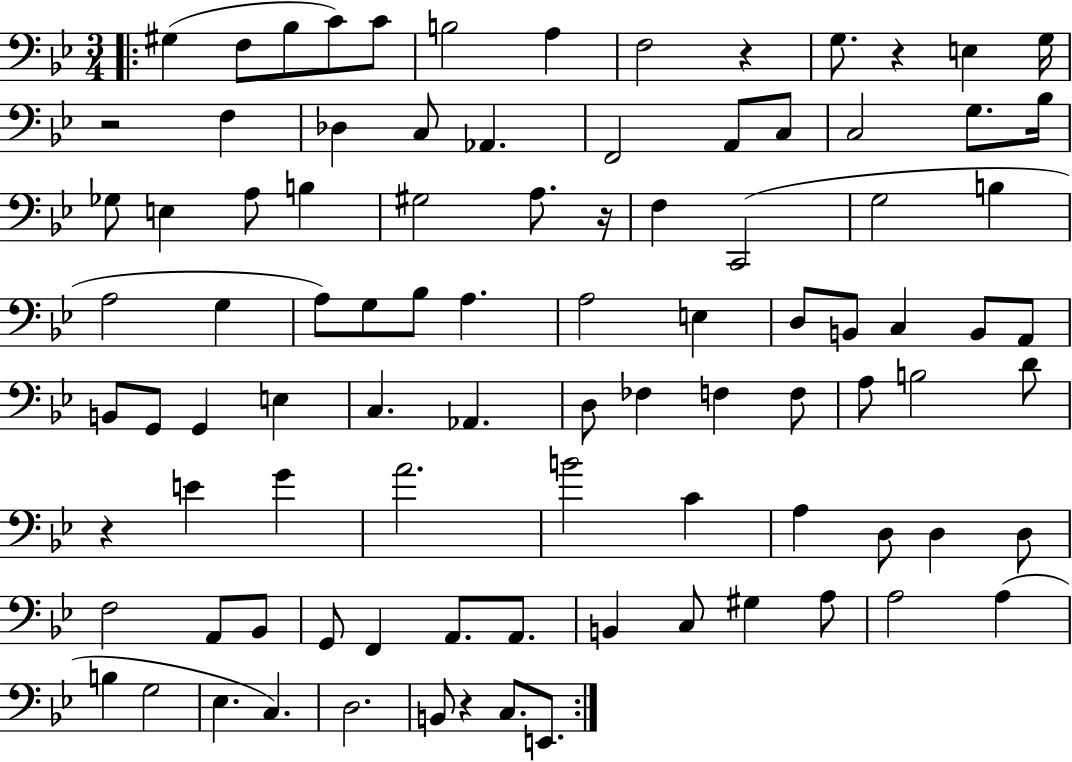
{
  \clef bass
  \numericTimeSignature
  \time 3/4
  \key bes \major
  \repeat volta 2 { \bar ".|:" gis4( f8 bes8 c'8) c'8 | b2 a4 | f2 r4 | g8. r4 e4 g16 | \break r2 f4 | des4 c8 aes,4. | f,2 a,8 c8 | c2 g8. bes16 | \break ges8 e4 a8 b4 | gis2 a8. r16 | f4 c,2( | g2 b4 | \break a2 g4 | a8) g8 bes8 a4. | a2 e4 | d8 b,8 c4 b,8 a,8 | \break b,8 g,8 g,4 e4 | c4. aes,4. | d8 fes4 f4 f8 | a8 b2 d'8 | \break r4 e'4 g'4 | a'2. | b'2 c'4 | a4 d8 d4 d8 | \break f2 a,8 bes,8 | g,8 f,4 a,8. a,8. | b,4 c8 gis4 a8 | a2 a4( | \break b4 g2 | ees4. c4.) | d2. | b,8 r4 c8. e,8. | \break }
}